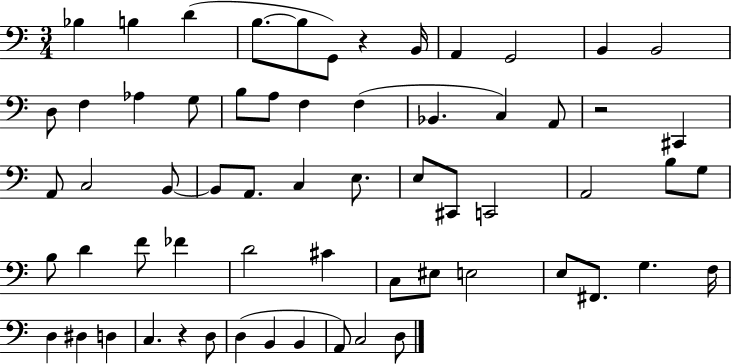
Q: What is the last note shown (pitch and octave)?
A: D3